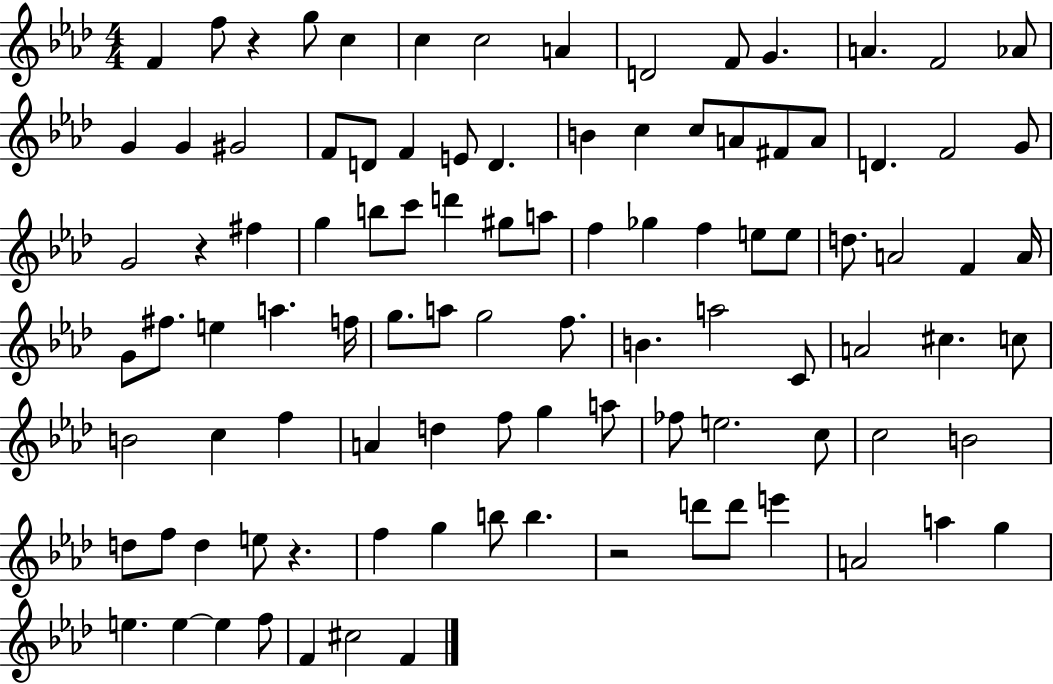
{
  \clef treble
  \numericTimeSignature
  \time 4/4
  \key aes \major
  f'4 f''8 r4 g''8 c''4 | c''4 c''2 a'4 | d'2 f'8 g'4. | a'4. f'2 aes'8 | \break g'4 g'4 gis'2 | f'8 d'8 f'4 e'8 d'4. | b'4 c''4 c''8 a'8 fis'8 a'8 | d'4. f'2 g'8 | \break g'2 r4 fis''4 | g''4 b''8 c'''8 d'''4 gis''8 a''8 | f''4 ges''4 f''4 e''8 e''8 | d''8. a'2 f'4 a'16 | \break g'8 fis''8. e''4 a''4. f''16 | g''8. a''8 g''2 f''8. | b'4. a''2 c'8 | a'2 cis''4. c''8 | \break b'2 c''4 f''4 | a'4 d''4 f''8 g''4 a''8 | fes''8 e''2. c''8 | c''2 b'2 | \break d''8 f''8 d''4 e''8 r4. | f''4 g''4 b''8 b''4. | r2 d'''8 d'''8 e'''4 | a'2 a''4 g''4 | \break e''4. e''4~ e''4 f''8 | f'4 cis''2 f'4 | \bar "|."
}